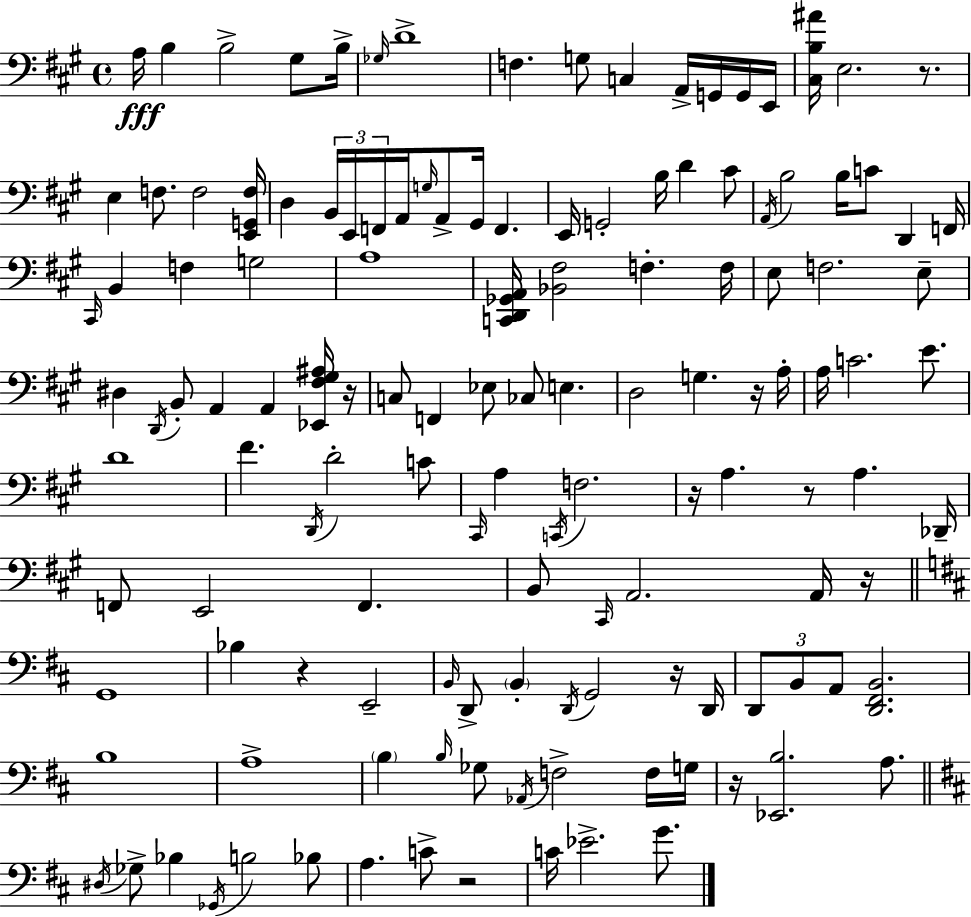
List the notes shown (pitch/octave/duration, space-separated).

A3/s B3/q B3/h G#3/e B3/s {Gb3/s} D4/w F3/q. G3/e C3/q A2/s G2/s G2/s E2/s [C#3,B3,A#4]/s E3/h. R/e. E3/q F3/e. F3/h [E2,G2,F3]/s D3/q 3(B2/s E2/s F2/s) A2/s {G3/s} A2/e G#2/s F2/q. E2/s G2/h B3/s D4/q C#4/e {A2/s} B3/h B3/s C4/e D2/q F2/s {C#2/s} B2/q F3/q G3/h A3/w [C2,D2,Gb2,A2]/s [Bb2,F#3]/h F3/q. F3/s E3/e F3/h. E3/e D#3/q {D2/s} B2/e A2/q A2/q [Eb2,F#3,G#3,A#3]/s R/s C3/e F2/q Eb3/e Cb3/e E3/q. D3/h G3/q. R/s A3/s A3/s C4/h. E4/e. D4/w F#4/q. {D2/s} D4/h C4/e {C#2/s} A3/q {C2/s} F3/h. R/s A3/q. R/e A3/q. Db2/s F2/e E2/h F2/q. B2/e {C#2/s} A2/h. A2/s R/s G2/w Bb3/q R/q E2/h {B2/s} D2/e B2/q {D2/s} G2/h R/s D2/s 3(D2/e B2/e A2/e) [D2,F#2,B2]/h. B3/w A3/w B3/q {B3/s} Gb3/e {Ab2/s} F3/h F3/s G3/s R/s [Eb2,B3]/h. A3/e. {D#3/s} Gb3/e Bb3/q {Gb2/s} B3/h Bb3/e A3/q. C4/e R/h C4/s Eb4/h. G4/e.